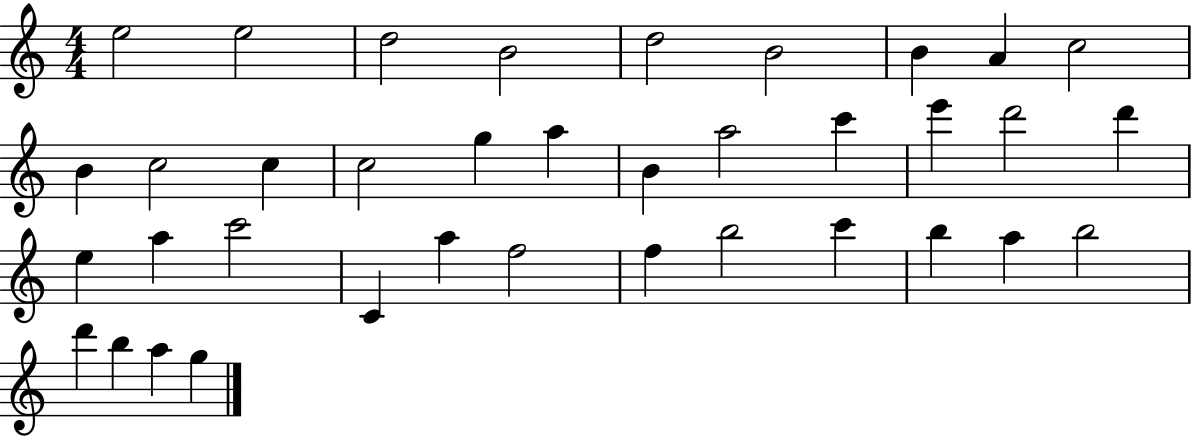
E5/h E5/h D5/h B4/h D5/h B4/h B4/q A4/q C5/h B4/q C5/h C5/q C5/h G5/q A5/q B4/q A5/h C6/q E6/q D6/h D6/q E5/q A5/q C6/h C4/q A5/q F5/h F5/q B5/h C6/q B5/q A5/q B5/h D6/q B5/q A5/q G5/q